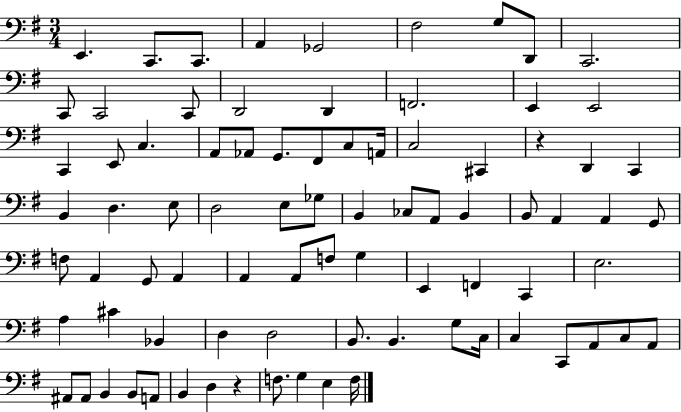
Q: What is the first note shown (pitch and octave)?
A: E2